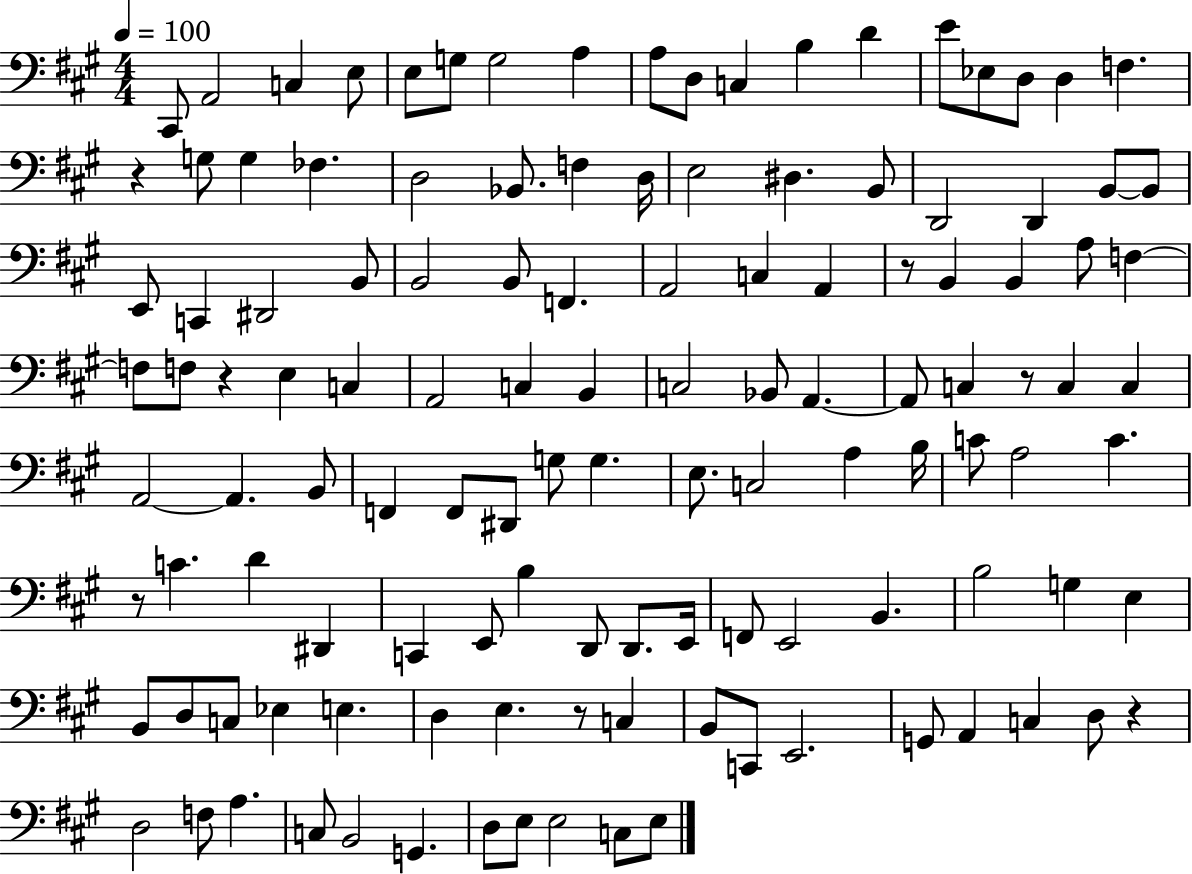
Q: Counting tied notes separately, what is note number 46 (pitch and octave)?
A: F3